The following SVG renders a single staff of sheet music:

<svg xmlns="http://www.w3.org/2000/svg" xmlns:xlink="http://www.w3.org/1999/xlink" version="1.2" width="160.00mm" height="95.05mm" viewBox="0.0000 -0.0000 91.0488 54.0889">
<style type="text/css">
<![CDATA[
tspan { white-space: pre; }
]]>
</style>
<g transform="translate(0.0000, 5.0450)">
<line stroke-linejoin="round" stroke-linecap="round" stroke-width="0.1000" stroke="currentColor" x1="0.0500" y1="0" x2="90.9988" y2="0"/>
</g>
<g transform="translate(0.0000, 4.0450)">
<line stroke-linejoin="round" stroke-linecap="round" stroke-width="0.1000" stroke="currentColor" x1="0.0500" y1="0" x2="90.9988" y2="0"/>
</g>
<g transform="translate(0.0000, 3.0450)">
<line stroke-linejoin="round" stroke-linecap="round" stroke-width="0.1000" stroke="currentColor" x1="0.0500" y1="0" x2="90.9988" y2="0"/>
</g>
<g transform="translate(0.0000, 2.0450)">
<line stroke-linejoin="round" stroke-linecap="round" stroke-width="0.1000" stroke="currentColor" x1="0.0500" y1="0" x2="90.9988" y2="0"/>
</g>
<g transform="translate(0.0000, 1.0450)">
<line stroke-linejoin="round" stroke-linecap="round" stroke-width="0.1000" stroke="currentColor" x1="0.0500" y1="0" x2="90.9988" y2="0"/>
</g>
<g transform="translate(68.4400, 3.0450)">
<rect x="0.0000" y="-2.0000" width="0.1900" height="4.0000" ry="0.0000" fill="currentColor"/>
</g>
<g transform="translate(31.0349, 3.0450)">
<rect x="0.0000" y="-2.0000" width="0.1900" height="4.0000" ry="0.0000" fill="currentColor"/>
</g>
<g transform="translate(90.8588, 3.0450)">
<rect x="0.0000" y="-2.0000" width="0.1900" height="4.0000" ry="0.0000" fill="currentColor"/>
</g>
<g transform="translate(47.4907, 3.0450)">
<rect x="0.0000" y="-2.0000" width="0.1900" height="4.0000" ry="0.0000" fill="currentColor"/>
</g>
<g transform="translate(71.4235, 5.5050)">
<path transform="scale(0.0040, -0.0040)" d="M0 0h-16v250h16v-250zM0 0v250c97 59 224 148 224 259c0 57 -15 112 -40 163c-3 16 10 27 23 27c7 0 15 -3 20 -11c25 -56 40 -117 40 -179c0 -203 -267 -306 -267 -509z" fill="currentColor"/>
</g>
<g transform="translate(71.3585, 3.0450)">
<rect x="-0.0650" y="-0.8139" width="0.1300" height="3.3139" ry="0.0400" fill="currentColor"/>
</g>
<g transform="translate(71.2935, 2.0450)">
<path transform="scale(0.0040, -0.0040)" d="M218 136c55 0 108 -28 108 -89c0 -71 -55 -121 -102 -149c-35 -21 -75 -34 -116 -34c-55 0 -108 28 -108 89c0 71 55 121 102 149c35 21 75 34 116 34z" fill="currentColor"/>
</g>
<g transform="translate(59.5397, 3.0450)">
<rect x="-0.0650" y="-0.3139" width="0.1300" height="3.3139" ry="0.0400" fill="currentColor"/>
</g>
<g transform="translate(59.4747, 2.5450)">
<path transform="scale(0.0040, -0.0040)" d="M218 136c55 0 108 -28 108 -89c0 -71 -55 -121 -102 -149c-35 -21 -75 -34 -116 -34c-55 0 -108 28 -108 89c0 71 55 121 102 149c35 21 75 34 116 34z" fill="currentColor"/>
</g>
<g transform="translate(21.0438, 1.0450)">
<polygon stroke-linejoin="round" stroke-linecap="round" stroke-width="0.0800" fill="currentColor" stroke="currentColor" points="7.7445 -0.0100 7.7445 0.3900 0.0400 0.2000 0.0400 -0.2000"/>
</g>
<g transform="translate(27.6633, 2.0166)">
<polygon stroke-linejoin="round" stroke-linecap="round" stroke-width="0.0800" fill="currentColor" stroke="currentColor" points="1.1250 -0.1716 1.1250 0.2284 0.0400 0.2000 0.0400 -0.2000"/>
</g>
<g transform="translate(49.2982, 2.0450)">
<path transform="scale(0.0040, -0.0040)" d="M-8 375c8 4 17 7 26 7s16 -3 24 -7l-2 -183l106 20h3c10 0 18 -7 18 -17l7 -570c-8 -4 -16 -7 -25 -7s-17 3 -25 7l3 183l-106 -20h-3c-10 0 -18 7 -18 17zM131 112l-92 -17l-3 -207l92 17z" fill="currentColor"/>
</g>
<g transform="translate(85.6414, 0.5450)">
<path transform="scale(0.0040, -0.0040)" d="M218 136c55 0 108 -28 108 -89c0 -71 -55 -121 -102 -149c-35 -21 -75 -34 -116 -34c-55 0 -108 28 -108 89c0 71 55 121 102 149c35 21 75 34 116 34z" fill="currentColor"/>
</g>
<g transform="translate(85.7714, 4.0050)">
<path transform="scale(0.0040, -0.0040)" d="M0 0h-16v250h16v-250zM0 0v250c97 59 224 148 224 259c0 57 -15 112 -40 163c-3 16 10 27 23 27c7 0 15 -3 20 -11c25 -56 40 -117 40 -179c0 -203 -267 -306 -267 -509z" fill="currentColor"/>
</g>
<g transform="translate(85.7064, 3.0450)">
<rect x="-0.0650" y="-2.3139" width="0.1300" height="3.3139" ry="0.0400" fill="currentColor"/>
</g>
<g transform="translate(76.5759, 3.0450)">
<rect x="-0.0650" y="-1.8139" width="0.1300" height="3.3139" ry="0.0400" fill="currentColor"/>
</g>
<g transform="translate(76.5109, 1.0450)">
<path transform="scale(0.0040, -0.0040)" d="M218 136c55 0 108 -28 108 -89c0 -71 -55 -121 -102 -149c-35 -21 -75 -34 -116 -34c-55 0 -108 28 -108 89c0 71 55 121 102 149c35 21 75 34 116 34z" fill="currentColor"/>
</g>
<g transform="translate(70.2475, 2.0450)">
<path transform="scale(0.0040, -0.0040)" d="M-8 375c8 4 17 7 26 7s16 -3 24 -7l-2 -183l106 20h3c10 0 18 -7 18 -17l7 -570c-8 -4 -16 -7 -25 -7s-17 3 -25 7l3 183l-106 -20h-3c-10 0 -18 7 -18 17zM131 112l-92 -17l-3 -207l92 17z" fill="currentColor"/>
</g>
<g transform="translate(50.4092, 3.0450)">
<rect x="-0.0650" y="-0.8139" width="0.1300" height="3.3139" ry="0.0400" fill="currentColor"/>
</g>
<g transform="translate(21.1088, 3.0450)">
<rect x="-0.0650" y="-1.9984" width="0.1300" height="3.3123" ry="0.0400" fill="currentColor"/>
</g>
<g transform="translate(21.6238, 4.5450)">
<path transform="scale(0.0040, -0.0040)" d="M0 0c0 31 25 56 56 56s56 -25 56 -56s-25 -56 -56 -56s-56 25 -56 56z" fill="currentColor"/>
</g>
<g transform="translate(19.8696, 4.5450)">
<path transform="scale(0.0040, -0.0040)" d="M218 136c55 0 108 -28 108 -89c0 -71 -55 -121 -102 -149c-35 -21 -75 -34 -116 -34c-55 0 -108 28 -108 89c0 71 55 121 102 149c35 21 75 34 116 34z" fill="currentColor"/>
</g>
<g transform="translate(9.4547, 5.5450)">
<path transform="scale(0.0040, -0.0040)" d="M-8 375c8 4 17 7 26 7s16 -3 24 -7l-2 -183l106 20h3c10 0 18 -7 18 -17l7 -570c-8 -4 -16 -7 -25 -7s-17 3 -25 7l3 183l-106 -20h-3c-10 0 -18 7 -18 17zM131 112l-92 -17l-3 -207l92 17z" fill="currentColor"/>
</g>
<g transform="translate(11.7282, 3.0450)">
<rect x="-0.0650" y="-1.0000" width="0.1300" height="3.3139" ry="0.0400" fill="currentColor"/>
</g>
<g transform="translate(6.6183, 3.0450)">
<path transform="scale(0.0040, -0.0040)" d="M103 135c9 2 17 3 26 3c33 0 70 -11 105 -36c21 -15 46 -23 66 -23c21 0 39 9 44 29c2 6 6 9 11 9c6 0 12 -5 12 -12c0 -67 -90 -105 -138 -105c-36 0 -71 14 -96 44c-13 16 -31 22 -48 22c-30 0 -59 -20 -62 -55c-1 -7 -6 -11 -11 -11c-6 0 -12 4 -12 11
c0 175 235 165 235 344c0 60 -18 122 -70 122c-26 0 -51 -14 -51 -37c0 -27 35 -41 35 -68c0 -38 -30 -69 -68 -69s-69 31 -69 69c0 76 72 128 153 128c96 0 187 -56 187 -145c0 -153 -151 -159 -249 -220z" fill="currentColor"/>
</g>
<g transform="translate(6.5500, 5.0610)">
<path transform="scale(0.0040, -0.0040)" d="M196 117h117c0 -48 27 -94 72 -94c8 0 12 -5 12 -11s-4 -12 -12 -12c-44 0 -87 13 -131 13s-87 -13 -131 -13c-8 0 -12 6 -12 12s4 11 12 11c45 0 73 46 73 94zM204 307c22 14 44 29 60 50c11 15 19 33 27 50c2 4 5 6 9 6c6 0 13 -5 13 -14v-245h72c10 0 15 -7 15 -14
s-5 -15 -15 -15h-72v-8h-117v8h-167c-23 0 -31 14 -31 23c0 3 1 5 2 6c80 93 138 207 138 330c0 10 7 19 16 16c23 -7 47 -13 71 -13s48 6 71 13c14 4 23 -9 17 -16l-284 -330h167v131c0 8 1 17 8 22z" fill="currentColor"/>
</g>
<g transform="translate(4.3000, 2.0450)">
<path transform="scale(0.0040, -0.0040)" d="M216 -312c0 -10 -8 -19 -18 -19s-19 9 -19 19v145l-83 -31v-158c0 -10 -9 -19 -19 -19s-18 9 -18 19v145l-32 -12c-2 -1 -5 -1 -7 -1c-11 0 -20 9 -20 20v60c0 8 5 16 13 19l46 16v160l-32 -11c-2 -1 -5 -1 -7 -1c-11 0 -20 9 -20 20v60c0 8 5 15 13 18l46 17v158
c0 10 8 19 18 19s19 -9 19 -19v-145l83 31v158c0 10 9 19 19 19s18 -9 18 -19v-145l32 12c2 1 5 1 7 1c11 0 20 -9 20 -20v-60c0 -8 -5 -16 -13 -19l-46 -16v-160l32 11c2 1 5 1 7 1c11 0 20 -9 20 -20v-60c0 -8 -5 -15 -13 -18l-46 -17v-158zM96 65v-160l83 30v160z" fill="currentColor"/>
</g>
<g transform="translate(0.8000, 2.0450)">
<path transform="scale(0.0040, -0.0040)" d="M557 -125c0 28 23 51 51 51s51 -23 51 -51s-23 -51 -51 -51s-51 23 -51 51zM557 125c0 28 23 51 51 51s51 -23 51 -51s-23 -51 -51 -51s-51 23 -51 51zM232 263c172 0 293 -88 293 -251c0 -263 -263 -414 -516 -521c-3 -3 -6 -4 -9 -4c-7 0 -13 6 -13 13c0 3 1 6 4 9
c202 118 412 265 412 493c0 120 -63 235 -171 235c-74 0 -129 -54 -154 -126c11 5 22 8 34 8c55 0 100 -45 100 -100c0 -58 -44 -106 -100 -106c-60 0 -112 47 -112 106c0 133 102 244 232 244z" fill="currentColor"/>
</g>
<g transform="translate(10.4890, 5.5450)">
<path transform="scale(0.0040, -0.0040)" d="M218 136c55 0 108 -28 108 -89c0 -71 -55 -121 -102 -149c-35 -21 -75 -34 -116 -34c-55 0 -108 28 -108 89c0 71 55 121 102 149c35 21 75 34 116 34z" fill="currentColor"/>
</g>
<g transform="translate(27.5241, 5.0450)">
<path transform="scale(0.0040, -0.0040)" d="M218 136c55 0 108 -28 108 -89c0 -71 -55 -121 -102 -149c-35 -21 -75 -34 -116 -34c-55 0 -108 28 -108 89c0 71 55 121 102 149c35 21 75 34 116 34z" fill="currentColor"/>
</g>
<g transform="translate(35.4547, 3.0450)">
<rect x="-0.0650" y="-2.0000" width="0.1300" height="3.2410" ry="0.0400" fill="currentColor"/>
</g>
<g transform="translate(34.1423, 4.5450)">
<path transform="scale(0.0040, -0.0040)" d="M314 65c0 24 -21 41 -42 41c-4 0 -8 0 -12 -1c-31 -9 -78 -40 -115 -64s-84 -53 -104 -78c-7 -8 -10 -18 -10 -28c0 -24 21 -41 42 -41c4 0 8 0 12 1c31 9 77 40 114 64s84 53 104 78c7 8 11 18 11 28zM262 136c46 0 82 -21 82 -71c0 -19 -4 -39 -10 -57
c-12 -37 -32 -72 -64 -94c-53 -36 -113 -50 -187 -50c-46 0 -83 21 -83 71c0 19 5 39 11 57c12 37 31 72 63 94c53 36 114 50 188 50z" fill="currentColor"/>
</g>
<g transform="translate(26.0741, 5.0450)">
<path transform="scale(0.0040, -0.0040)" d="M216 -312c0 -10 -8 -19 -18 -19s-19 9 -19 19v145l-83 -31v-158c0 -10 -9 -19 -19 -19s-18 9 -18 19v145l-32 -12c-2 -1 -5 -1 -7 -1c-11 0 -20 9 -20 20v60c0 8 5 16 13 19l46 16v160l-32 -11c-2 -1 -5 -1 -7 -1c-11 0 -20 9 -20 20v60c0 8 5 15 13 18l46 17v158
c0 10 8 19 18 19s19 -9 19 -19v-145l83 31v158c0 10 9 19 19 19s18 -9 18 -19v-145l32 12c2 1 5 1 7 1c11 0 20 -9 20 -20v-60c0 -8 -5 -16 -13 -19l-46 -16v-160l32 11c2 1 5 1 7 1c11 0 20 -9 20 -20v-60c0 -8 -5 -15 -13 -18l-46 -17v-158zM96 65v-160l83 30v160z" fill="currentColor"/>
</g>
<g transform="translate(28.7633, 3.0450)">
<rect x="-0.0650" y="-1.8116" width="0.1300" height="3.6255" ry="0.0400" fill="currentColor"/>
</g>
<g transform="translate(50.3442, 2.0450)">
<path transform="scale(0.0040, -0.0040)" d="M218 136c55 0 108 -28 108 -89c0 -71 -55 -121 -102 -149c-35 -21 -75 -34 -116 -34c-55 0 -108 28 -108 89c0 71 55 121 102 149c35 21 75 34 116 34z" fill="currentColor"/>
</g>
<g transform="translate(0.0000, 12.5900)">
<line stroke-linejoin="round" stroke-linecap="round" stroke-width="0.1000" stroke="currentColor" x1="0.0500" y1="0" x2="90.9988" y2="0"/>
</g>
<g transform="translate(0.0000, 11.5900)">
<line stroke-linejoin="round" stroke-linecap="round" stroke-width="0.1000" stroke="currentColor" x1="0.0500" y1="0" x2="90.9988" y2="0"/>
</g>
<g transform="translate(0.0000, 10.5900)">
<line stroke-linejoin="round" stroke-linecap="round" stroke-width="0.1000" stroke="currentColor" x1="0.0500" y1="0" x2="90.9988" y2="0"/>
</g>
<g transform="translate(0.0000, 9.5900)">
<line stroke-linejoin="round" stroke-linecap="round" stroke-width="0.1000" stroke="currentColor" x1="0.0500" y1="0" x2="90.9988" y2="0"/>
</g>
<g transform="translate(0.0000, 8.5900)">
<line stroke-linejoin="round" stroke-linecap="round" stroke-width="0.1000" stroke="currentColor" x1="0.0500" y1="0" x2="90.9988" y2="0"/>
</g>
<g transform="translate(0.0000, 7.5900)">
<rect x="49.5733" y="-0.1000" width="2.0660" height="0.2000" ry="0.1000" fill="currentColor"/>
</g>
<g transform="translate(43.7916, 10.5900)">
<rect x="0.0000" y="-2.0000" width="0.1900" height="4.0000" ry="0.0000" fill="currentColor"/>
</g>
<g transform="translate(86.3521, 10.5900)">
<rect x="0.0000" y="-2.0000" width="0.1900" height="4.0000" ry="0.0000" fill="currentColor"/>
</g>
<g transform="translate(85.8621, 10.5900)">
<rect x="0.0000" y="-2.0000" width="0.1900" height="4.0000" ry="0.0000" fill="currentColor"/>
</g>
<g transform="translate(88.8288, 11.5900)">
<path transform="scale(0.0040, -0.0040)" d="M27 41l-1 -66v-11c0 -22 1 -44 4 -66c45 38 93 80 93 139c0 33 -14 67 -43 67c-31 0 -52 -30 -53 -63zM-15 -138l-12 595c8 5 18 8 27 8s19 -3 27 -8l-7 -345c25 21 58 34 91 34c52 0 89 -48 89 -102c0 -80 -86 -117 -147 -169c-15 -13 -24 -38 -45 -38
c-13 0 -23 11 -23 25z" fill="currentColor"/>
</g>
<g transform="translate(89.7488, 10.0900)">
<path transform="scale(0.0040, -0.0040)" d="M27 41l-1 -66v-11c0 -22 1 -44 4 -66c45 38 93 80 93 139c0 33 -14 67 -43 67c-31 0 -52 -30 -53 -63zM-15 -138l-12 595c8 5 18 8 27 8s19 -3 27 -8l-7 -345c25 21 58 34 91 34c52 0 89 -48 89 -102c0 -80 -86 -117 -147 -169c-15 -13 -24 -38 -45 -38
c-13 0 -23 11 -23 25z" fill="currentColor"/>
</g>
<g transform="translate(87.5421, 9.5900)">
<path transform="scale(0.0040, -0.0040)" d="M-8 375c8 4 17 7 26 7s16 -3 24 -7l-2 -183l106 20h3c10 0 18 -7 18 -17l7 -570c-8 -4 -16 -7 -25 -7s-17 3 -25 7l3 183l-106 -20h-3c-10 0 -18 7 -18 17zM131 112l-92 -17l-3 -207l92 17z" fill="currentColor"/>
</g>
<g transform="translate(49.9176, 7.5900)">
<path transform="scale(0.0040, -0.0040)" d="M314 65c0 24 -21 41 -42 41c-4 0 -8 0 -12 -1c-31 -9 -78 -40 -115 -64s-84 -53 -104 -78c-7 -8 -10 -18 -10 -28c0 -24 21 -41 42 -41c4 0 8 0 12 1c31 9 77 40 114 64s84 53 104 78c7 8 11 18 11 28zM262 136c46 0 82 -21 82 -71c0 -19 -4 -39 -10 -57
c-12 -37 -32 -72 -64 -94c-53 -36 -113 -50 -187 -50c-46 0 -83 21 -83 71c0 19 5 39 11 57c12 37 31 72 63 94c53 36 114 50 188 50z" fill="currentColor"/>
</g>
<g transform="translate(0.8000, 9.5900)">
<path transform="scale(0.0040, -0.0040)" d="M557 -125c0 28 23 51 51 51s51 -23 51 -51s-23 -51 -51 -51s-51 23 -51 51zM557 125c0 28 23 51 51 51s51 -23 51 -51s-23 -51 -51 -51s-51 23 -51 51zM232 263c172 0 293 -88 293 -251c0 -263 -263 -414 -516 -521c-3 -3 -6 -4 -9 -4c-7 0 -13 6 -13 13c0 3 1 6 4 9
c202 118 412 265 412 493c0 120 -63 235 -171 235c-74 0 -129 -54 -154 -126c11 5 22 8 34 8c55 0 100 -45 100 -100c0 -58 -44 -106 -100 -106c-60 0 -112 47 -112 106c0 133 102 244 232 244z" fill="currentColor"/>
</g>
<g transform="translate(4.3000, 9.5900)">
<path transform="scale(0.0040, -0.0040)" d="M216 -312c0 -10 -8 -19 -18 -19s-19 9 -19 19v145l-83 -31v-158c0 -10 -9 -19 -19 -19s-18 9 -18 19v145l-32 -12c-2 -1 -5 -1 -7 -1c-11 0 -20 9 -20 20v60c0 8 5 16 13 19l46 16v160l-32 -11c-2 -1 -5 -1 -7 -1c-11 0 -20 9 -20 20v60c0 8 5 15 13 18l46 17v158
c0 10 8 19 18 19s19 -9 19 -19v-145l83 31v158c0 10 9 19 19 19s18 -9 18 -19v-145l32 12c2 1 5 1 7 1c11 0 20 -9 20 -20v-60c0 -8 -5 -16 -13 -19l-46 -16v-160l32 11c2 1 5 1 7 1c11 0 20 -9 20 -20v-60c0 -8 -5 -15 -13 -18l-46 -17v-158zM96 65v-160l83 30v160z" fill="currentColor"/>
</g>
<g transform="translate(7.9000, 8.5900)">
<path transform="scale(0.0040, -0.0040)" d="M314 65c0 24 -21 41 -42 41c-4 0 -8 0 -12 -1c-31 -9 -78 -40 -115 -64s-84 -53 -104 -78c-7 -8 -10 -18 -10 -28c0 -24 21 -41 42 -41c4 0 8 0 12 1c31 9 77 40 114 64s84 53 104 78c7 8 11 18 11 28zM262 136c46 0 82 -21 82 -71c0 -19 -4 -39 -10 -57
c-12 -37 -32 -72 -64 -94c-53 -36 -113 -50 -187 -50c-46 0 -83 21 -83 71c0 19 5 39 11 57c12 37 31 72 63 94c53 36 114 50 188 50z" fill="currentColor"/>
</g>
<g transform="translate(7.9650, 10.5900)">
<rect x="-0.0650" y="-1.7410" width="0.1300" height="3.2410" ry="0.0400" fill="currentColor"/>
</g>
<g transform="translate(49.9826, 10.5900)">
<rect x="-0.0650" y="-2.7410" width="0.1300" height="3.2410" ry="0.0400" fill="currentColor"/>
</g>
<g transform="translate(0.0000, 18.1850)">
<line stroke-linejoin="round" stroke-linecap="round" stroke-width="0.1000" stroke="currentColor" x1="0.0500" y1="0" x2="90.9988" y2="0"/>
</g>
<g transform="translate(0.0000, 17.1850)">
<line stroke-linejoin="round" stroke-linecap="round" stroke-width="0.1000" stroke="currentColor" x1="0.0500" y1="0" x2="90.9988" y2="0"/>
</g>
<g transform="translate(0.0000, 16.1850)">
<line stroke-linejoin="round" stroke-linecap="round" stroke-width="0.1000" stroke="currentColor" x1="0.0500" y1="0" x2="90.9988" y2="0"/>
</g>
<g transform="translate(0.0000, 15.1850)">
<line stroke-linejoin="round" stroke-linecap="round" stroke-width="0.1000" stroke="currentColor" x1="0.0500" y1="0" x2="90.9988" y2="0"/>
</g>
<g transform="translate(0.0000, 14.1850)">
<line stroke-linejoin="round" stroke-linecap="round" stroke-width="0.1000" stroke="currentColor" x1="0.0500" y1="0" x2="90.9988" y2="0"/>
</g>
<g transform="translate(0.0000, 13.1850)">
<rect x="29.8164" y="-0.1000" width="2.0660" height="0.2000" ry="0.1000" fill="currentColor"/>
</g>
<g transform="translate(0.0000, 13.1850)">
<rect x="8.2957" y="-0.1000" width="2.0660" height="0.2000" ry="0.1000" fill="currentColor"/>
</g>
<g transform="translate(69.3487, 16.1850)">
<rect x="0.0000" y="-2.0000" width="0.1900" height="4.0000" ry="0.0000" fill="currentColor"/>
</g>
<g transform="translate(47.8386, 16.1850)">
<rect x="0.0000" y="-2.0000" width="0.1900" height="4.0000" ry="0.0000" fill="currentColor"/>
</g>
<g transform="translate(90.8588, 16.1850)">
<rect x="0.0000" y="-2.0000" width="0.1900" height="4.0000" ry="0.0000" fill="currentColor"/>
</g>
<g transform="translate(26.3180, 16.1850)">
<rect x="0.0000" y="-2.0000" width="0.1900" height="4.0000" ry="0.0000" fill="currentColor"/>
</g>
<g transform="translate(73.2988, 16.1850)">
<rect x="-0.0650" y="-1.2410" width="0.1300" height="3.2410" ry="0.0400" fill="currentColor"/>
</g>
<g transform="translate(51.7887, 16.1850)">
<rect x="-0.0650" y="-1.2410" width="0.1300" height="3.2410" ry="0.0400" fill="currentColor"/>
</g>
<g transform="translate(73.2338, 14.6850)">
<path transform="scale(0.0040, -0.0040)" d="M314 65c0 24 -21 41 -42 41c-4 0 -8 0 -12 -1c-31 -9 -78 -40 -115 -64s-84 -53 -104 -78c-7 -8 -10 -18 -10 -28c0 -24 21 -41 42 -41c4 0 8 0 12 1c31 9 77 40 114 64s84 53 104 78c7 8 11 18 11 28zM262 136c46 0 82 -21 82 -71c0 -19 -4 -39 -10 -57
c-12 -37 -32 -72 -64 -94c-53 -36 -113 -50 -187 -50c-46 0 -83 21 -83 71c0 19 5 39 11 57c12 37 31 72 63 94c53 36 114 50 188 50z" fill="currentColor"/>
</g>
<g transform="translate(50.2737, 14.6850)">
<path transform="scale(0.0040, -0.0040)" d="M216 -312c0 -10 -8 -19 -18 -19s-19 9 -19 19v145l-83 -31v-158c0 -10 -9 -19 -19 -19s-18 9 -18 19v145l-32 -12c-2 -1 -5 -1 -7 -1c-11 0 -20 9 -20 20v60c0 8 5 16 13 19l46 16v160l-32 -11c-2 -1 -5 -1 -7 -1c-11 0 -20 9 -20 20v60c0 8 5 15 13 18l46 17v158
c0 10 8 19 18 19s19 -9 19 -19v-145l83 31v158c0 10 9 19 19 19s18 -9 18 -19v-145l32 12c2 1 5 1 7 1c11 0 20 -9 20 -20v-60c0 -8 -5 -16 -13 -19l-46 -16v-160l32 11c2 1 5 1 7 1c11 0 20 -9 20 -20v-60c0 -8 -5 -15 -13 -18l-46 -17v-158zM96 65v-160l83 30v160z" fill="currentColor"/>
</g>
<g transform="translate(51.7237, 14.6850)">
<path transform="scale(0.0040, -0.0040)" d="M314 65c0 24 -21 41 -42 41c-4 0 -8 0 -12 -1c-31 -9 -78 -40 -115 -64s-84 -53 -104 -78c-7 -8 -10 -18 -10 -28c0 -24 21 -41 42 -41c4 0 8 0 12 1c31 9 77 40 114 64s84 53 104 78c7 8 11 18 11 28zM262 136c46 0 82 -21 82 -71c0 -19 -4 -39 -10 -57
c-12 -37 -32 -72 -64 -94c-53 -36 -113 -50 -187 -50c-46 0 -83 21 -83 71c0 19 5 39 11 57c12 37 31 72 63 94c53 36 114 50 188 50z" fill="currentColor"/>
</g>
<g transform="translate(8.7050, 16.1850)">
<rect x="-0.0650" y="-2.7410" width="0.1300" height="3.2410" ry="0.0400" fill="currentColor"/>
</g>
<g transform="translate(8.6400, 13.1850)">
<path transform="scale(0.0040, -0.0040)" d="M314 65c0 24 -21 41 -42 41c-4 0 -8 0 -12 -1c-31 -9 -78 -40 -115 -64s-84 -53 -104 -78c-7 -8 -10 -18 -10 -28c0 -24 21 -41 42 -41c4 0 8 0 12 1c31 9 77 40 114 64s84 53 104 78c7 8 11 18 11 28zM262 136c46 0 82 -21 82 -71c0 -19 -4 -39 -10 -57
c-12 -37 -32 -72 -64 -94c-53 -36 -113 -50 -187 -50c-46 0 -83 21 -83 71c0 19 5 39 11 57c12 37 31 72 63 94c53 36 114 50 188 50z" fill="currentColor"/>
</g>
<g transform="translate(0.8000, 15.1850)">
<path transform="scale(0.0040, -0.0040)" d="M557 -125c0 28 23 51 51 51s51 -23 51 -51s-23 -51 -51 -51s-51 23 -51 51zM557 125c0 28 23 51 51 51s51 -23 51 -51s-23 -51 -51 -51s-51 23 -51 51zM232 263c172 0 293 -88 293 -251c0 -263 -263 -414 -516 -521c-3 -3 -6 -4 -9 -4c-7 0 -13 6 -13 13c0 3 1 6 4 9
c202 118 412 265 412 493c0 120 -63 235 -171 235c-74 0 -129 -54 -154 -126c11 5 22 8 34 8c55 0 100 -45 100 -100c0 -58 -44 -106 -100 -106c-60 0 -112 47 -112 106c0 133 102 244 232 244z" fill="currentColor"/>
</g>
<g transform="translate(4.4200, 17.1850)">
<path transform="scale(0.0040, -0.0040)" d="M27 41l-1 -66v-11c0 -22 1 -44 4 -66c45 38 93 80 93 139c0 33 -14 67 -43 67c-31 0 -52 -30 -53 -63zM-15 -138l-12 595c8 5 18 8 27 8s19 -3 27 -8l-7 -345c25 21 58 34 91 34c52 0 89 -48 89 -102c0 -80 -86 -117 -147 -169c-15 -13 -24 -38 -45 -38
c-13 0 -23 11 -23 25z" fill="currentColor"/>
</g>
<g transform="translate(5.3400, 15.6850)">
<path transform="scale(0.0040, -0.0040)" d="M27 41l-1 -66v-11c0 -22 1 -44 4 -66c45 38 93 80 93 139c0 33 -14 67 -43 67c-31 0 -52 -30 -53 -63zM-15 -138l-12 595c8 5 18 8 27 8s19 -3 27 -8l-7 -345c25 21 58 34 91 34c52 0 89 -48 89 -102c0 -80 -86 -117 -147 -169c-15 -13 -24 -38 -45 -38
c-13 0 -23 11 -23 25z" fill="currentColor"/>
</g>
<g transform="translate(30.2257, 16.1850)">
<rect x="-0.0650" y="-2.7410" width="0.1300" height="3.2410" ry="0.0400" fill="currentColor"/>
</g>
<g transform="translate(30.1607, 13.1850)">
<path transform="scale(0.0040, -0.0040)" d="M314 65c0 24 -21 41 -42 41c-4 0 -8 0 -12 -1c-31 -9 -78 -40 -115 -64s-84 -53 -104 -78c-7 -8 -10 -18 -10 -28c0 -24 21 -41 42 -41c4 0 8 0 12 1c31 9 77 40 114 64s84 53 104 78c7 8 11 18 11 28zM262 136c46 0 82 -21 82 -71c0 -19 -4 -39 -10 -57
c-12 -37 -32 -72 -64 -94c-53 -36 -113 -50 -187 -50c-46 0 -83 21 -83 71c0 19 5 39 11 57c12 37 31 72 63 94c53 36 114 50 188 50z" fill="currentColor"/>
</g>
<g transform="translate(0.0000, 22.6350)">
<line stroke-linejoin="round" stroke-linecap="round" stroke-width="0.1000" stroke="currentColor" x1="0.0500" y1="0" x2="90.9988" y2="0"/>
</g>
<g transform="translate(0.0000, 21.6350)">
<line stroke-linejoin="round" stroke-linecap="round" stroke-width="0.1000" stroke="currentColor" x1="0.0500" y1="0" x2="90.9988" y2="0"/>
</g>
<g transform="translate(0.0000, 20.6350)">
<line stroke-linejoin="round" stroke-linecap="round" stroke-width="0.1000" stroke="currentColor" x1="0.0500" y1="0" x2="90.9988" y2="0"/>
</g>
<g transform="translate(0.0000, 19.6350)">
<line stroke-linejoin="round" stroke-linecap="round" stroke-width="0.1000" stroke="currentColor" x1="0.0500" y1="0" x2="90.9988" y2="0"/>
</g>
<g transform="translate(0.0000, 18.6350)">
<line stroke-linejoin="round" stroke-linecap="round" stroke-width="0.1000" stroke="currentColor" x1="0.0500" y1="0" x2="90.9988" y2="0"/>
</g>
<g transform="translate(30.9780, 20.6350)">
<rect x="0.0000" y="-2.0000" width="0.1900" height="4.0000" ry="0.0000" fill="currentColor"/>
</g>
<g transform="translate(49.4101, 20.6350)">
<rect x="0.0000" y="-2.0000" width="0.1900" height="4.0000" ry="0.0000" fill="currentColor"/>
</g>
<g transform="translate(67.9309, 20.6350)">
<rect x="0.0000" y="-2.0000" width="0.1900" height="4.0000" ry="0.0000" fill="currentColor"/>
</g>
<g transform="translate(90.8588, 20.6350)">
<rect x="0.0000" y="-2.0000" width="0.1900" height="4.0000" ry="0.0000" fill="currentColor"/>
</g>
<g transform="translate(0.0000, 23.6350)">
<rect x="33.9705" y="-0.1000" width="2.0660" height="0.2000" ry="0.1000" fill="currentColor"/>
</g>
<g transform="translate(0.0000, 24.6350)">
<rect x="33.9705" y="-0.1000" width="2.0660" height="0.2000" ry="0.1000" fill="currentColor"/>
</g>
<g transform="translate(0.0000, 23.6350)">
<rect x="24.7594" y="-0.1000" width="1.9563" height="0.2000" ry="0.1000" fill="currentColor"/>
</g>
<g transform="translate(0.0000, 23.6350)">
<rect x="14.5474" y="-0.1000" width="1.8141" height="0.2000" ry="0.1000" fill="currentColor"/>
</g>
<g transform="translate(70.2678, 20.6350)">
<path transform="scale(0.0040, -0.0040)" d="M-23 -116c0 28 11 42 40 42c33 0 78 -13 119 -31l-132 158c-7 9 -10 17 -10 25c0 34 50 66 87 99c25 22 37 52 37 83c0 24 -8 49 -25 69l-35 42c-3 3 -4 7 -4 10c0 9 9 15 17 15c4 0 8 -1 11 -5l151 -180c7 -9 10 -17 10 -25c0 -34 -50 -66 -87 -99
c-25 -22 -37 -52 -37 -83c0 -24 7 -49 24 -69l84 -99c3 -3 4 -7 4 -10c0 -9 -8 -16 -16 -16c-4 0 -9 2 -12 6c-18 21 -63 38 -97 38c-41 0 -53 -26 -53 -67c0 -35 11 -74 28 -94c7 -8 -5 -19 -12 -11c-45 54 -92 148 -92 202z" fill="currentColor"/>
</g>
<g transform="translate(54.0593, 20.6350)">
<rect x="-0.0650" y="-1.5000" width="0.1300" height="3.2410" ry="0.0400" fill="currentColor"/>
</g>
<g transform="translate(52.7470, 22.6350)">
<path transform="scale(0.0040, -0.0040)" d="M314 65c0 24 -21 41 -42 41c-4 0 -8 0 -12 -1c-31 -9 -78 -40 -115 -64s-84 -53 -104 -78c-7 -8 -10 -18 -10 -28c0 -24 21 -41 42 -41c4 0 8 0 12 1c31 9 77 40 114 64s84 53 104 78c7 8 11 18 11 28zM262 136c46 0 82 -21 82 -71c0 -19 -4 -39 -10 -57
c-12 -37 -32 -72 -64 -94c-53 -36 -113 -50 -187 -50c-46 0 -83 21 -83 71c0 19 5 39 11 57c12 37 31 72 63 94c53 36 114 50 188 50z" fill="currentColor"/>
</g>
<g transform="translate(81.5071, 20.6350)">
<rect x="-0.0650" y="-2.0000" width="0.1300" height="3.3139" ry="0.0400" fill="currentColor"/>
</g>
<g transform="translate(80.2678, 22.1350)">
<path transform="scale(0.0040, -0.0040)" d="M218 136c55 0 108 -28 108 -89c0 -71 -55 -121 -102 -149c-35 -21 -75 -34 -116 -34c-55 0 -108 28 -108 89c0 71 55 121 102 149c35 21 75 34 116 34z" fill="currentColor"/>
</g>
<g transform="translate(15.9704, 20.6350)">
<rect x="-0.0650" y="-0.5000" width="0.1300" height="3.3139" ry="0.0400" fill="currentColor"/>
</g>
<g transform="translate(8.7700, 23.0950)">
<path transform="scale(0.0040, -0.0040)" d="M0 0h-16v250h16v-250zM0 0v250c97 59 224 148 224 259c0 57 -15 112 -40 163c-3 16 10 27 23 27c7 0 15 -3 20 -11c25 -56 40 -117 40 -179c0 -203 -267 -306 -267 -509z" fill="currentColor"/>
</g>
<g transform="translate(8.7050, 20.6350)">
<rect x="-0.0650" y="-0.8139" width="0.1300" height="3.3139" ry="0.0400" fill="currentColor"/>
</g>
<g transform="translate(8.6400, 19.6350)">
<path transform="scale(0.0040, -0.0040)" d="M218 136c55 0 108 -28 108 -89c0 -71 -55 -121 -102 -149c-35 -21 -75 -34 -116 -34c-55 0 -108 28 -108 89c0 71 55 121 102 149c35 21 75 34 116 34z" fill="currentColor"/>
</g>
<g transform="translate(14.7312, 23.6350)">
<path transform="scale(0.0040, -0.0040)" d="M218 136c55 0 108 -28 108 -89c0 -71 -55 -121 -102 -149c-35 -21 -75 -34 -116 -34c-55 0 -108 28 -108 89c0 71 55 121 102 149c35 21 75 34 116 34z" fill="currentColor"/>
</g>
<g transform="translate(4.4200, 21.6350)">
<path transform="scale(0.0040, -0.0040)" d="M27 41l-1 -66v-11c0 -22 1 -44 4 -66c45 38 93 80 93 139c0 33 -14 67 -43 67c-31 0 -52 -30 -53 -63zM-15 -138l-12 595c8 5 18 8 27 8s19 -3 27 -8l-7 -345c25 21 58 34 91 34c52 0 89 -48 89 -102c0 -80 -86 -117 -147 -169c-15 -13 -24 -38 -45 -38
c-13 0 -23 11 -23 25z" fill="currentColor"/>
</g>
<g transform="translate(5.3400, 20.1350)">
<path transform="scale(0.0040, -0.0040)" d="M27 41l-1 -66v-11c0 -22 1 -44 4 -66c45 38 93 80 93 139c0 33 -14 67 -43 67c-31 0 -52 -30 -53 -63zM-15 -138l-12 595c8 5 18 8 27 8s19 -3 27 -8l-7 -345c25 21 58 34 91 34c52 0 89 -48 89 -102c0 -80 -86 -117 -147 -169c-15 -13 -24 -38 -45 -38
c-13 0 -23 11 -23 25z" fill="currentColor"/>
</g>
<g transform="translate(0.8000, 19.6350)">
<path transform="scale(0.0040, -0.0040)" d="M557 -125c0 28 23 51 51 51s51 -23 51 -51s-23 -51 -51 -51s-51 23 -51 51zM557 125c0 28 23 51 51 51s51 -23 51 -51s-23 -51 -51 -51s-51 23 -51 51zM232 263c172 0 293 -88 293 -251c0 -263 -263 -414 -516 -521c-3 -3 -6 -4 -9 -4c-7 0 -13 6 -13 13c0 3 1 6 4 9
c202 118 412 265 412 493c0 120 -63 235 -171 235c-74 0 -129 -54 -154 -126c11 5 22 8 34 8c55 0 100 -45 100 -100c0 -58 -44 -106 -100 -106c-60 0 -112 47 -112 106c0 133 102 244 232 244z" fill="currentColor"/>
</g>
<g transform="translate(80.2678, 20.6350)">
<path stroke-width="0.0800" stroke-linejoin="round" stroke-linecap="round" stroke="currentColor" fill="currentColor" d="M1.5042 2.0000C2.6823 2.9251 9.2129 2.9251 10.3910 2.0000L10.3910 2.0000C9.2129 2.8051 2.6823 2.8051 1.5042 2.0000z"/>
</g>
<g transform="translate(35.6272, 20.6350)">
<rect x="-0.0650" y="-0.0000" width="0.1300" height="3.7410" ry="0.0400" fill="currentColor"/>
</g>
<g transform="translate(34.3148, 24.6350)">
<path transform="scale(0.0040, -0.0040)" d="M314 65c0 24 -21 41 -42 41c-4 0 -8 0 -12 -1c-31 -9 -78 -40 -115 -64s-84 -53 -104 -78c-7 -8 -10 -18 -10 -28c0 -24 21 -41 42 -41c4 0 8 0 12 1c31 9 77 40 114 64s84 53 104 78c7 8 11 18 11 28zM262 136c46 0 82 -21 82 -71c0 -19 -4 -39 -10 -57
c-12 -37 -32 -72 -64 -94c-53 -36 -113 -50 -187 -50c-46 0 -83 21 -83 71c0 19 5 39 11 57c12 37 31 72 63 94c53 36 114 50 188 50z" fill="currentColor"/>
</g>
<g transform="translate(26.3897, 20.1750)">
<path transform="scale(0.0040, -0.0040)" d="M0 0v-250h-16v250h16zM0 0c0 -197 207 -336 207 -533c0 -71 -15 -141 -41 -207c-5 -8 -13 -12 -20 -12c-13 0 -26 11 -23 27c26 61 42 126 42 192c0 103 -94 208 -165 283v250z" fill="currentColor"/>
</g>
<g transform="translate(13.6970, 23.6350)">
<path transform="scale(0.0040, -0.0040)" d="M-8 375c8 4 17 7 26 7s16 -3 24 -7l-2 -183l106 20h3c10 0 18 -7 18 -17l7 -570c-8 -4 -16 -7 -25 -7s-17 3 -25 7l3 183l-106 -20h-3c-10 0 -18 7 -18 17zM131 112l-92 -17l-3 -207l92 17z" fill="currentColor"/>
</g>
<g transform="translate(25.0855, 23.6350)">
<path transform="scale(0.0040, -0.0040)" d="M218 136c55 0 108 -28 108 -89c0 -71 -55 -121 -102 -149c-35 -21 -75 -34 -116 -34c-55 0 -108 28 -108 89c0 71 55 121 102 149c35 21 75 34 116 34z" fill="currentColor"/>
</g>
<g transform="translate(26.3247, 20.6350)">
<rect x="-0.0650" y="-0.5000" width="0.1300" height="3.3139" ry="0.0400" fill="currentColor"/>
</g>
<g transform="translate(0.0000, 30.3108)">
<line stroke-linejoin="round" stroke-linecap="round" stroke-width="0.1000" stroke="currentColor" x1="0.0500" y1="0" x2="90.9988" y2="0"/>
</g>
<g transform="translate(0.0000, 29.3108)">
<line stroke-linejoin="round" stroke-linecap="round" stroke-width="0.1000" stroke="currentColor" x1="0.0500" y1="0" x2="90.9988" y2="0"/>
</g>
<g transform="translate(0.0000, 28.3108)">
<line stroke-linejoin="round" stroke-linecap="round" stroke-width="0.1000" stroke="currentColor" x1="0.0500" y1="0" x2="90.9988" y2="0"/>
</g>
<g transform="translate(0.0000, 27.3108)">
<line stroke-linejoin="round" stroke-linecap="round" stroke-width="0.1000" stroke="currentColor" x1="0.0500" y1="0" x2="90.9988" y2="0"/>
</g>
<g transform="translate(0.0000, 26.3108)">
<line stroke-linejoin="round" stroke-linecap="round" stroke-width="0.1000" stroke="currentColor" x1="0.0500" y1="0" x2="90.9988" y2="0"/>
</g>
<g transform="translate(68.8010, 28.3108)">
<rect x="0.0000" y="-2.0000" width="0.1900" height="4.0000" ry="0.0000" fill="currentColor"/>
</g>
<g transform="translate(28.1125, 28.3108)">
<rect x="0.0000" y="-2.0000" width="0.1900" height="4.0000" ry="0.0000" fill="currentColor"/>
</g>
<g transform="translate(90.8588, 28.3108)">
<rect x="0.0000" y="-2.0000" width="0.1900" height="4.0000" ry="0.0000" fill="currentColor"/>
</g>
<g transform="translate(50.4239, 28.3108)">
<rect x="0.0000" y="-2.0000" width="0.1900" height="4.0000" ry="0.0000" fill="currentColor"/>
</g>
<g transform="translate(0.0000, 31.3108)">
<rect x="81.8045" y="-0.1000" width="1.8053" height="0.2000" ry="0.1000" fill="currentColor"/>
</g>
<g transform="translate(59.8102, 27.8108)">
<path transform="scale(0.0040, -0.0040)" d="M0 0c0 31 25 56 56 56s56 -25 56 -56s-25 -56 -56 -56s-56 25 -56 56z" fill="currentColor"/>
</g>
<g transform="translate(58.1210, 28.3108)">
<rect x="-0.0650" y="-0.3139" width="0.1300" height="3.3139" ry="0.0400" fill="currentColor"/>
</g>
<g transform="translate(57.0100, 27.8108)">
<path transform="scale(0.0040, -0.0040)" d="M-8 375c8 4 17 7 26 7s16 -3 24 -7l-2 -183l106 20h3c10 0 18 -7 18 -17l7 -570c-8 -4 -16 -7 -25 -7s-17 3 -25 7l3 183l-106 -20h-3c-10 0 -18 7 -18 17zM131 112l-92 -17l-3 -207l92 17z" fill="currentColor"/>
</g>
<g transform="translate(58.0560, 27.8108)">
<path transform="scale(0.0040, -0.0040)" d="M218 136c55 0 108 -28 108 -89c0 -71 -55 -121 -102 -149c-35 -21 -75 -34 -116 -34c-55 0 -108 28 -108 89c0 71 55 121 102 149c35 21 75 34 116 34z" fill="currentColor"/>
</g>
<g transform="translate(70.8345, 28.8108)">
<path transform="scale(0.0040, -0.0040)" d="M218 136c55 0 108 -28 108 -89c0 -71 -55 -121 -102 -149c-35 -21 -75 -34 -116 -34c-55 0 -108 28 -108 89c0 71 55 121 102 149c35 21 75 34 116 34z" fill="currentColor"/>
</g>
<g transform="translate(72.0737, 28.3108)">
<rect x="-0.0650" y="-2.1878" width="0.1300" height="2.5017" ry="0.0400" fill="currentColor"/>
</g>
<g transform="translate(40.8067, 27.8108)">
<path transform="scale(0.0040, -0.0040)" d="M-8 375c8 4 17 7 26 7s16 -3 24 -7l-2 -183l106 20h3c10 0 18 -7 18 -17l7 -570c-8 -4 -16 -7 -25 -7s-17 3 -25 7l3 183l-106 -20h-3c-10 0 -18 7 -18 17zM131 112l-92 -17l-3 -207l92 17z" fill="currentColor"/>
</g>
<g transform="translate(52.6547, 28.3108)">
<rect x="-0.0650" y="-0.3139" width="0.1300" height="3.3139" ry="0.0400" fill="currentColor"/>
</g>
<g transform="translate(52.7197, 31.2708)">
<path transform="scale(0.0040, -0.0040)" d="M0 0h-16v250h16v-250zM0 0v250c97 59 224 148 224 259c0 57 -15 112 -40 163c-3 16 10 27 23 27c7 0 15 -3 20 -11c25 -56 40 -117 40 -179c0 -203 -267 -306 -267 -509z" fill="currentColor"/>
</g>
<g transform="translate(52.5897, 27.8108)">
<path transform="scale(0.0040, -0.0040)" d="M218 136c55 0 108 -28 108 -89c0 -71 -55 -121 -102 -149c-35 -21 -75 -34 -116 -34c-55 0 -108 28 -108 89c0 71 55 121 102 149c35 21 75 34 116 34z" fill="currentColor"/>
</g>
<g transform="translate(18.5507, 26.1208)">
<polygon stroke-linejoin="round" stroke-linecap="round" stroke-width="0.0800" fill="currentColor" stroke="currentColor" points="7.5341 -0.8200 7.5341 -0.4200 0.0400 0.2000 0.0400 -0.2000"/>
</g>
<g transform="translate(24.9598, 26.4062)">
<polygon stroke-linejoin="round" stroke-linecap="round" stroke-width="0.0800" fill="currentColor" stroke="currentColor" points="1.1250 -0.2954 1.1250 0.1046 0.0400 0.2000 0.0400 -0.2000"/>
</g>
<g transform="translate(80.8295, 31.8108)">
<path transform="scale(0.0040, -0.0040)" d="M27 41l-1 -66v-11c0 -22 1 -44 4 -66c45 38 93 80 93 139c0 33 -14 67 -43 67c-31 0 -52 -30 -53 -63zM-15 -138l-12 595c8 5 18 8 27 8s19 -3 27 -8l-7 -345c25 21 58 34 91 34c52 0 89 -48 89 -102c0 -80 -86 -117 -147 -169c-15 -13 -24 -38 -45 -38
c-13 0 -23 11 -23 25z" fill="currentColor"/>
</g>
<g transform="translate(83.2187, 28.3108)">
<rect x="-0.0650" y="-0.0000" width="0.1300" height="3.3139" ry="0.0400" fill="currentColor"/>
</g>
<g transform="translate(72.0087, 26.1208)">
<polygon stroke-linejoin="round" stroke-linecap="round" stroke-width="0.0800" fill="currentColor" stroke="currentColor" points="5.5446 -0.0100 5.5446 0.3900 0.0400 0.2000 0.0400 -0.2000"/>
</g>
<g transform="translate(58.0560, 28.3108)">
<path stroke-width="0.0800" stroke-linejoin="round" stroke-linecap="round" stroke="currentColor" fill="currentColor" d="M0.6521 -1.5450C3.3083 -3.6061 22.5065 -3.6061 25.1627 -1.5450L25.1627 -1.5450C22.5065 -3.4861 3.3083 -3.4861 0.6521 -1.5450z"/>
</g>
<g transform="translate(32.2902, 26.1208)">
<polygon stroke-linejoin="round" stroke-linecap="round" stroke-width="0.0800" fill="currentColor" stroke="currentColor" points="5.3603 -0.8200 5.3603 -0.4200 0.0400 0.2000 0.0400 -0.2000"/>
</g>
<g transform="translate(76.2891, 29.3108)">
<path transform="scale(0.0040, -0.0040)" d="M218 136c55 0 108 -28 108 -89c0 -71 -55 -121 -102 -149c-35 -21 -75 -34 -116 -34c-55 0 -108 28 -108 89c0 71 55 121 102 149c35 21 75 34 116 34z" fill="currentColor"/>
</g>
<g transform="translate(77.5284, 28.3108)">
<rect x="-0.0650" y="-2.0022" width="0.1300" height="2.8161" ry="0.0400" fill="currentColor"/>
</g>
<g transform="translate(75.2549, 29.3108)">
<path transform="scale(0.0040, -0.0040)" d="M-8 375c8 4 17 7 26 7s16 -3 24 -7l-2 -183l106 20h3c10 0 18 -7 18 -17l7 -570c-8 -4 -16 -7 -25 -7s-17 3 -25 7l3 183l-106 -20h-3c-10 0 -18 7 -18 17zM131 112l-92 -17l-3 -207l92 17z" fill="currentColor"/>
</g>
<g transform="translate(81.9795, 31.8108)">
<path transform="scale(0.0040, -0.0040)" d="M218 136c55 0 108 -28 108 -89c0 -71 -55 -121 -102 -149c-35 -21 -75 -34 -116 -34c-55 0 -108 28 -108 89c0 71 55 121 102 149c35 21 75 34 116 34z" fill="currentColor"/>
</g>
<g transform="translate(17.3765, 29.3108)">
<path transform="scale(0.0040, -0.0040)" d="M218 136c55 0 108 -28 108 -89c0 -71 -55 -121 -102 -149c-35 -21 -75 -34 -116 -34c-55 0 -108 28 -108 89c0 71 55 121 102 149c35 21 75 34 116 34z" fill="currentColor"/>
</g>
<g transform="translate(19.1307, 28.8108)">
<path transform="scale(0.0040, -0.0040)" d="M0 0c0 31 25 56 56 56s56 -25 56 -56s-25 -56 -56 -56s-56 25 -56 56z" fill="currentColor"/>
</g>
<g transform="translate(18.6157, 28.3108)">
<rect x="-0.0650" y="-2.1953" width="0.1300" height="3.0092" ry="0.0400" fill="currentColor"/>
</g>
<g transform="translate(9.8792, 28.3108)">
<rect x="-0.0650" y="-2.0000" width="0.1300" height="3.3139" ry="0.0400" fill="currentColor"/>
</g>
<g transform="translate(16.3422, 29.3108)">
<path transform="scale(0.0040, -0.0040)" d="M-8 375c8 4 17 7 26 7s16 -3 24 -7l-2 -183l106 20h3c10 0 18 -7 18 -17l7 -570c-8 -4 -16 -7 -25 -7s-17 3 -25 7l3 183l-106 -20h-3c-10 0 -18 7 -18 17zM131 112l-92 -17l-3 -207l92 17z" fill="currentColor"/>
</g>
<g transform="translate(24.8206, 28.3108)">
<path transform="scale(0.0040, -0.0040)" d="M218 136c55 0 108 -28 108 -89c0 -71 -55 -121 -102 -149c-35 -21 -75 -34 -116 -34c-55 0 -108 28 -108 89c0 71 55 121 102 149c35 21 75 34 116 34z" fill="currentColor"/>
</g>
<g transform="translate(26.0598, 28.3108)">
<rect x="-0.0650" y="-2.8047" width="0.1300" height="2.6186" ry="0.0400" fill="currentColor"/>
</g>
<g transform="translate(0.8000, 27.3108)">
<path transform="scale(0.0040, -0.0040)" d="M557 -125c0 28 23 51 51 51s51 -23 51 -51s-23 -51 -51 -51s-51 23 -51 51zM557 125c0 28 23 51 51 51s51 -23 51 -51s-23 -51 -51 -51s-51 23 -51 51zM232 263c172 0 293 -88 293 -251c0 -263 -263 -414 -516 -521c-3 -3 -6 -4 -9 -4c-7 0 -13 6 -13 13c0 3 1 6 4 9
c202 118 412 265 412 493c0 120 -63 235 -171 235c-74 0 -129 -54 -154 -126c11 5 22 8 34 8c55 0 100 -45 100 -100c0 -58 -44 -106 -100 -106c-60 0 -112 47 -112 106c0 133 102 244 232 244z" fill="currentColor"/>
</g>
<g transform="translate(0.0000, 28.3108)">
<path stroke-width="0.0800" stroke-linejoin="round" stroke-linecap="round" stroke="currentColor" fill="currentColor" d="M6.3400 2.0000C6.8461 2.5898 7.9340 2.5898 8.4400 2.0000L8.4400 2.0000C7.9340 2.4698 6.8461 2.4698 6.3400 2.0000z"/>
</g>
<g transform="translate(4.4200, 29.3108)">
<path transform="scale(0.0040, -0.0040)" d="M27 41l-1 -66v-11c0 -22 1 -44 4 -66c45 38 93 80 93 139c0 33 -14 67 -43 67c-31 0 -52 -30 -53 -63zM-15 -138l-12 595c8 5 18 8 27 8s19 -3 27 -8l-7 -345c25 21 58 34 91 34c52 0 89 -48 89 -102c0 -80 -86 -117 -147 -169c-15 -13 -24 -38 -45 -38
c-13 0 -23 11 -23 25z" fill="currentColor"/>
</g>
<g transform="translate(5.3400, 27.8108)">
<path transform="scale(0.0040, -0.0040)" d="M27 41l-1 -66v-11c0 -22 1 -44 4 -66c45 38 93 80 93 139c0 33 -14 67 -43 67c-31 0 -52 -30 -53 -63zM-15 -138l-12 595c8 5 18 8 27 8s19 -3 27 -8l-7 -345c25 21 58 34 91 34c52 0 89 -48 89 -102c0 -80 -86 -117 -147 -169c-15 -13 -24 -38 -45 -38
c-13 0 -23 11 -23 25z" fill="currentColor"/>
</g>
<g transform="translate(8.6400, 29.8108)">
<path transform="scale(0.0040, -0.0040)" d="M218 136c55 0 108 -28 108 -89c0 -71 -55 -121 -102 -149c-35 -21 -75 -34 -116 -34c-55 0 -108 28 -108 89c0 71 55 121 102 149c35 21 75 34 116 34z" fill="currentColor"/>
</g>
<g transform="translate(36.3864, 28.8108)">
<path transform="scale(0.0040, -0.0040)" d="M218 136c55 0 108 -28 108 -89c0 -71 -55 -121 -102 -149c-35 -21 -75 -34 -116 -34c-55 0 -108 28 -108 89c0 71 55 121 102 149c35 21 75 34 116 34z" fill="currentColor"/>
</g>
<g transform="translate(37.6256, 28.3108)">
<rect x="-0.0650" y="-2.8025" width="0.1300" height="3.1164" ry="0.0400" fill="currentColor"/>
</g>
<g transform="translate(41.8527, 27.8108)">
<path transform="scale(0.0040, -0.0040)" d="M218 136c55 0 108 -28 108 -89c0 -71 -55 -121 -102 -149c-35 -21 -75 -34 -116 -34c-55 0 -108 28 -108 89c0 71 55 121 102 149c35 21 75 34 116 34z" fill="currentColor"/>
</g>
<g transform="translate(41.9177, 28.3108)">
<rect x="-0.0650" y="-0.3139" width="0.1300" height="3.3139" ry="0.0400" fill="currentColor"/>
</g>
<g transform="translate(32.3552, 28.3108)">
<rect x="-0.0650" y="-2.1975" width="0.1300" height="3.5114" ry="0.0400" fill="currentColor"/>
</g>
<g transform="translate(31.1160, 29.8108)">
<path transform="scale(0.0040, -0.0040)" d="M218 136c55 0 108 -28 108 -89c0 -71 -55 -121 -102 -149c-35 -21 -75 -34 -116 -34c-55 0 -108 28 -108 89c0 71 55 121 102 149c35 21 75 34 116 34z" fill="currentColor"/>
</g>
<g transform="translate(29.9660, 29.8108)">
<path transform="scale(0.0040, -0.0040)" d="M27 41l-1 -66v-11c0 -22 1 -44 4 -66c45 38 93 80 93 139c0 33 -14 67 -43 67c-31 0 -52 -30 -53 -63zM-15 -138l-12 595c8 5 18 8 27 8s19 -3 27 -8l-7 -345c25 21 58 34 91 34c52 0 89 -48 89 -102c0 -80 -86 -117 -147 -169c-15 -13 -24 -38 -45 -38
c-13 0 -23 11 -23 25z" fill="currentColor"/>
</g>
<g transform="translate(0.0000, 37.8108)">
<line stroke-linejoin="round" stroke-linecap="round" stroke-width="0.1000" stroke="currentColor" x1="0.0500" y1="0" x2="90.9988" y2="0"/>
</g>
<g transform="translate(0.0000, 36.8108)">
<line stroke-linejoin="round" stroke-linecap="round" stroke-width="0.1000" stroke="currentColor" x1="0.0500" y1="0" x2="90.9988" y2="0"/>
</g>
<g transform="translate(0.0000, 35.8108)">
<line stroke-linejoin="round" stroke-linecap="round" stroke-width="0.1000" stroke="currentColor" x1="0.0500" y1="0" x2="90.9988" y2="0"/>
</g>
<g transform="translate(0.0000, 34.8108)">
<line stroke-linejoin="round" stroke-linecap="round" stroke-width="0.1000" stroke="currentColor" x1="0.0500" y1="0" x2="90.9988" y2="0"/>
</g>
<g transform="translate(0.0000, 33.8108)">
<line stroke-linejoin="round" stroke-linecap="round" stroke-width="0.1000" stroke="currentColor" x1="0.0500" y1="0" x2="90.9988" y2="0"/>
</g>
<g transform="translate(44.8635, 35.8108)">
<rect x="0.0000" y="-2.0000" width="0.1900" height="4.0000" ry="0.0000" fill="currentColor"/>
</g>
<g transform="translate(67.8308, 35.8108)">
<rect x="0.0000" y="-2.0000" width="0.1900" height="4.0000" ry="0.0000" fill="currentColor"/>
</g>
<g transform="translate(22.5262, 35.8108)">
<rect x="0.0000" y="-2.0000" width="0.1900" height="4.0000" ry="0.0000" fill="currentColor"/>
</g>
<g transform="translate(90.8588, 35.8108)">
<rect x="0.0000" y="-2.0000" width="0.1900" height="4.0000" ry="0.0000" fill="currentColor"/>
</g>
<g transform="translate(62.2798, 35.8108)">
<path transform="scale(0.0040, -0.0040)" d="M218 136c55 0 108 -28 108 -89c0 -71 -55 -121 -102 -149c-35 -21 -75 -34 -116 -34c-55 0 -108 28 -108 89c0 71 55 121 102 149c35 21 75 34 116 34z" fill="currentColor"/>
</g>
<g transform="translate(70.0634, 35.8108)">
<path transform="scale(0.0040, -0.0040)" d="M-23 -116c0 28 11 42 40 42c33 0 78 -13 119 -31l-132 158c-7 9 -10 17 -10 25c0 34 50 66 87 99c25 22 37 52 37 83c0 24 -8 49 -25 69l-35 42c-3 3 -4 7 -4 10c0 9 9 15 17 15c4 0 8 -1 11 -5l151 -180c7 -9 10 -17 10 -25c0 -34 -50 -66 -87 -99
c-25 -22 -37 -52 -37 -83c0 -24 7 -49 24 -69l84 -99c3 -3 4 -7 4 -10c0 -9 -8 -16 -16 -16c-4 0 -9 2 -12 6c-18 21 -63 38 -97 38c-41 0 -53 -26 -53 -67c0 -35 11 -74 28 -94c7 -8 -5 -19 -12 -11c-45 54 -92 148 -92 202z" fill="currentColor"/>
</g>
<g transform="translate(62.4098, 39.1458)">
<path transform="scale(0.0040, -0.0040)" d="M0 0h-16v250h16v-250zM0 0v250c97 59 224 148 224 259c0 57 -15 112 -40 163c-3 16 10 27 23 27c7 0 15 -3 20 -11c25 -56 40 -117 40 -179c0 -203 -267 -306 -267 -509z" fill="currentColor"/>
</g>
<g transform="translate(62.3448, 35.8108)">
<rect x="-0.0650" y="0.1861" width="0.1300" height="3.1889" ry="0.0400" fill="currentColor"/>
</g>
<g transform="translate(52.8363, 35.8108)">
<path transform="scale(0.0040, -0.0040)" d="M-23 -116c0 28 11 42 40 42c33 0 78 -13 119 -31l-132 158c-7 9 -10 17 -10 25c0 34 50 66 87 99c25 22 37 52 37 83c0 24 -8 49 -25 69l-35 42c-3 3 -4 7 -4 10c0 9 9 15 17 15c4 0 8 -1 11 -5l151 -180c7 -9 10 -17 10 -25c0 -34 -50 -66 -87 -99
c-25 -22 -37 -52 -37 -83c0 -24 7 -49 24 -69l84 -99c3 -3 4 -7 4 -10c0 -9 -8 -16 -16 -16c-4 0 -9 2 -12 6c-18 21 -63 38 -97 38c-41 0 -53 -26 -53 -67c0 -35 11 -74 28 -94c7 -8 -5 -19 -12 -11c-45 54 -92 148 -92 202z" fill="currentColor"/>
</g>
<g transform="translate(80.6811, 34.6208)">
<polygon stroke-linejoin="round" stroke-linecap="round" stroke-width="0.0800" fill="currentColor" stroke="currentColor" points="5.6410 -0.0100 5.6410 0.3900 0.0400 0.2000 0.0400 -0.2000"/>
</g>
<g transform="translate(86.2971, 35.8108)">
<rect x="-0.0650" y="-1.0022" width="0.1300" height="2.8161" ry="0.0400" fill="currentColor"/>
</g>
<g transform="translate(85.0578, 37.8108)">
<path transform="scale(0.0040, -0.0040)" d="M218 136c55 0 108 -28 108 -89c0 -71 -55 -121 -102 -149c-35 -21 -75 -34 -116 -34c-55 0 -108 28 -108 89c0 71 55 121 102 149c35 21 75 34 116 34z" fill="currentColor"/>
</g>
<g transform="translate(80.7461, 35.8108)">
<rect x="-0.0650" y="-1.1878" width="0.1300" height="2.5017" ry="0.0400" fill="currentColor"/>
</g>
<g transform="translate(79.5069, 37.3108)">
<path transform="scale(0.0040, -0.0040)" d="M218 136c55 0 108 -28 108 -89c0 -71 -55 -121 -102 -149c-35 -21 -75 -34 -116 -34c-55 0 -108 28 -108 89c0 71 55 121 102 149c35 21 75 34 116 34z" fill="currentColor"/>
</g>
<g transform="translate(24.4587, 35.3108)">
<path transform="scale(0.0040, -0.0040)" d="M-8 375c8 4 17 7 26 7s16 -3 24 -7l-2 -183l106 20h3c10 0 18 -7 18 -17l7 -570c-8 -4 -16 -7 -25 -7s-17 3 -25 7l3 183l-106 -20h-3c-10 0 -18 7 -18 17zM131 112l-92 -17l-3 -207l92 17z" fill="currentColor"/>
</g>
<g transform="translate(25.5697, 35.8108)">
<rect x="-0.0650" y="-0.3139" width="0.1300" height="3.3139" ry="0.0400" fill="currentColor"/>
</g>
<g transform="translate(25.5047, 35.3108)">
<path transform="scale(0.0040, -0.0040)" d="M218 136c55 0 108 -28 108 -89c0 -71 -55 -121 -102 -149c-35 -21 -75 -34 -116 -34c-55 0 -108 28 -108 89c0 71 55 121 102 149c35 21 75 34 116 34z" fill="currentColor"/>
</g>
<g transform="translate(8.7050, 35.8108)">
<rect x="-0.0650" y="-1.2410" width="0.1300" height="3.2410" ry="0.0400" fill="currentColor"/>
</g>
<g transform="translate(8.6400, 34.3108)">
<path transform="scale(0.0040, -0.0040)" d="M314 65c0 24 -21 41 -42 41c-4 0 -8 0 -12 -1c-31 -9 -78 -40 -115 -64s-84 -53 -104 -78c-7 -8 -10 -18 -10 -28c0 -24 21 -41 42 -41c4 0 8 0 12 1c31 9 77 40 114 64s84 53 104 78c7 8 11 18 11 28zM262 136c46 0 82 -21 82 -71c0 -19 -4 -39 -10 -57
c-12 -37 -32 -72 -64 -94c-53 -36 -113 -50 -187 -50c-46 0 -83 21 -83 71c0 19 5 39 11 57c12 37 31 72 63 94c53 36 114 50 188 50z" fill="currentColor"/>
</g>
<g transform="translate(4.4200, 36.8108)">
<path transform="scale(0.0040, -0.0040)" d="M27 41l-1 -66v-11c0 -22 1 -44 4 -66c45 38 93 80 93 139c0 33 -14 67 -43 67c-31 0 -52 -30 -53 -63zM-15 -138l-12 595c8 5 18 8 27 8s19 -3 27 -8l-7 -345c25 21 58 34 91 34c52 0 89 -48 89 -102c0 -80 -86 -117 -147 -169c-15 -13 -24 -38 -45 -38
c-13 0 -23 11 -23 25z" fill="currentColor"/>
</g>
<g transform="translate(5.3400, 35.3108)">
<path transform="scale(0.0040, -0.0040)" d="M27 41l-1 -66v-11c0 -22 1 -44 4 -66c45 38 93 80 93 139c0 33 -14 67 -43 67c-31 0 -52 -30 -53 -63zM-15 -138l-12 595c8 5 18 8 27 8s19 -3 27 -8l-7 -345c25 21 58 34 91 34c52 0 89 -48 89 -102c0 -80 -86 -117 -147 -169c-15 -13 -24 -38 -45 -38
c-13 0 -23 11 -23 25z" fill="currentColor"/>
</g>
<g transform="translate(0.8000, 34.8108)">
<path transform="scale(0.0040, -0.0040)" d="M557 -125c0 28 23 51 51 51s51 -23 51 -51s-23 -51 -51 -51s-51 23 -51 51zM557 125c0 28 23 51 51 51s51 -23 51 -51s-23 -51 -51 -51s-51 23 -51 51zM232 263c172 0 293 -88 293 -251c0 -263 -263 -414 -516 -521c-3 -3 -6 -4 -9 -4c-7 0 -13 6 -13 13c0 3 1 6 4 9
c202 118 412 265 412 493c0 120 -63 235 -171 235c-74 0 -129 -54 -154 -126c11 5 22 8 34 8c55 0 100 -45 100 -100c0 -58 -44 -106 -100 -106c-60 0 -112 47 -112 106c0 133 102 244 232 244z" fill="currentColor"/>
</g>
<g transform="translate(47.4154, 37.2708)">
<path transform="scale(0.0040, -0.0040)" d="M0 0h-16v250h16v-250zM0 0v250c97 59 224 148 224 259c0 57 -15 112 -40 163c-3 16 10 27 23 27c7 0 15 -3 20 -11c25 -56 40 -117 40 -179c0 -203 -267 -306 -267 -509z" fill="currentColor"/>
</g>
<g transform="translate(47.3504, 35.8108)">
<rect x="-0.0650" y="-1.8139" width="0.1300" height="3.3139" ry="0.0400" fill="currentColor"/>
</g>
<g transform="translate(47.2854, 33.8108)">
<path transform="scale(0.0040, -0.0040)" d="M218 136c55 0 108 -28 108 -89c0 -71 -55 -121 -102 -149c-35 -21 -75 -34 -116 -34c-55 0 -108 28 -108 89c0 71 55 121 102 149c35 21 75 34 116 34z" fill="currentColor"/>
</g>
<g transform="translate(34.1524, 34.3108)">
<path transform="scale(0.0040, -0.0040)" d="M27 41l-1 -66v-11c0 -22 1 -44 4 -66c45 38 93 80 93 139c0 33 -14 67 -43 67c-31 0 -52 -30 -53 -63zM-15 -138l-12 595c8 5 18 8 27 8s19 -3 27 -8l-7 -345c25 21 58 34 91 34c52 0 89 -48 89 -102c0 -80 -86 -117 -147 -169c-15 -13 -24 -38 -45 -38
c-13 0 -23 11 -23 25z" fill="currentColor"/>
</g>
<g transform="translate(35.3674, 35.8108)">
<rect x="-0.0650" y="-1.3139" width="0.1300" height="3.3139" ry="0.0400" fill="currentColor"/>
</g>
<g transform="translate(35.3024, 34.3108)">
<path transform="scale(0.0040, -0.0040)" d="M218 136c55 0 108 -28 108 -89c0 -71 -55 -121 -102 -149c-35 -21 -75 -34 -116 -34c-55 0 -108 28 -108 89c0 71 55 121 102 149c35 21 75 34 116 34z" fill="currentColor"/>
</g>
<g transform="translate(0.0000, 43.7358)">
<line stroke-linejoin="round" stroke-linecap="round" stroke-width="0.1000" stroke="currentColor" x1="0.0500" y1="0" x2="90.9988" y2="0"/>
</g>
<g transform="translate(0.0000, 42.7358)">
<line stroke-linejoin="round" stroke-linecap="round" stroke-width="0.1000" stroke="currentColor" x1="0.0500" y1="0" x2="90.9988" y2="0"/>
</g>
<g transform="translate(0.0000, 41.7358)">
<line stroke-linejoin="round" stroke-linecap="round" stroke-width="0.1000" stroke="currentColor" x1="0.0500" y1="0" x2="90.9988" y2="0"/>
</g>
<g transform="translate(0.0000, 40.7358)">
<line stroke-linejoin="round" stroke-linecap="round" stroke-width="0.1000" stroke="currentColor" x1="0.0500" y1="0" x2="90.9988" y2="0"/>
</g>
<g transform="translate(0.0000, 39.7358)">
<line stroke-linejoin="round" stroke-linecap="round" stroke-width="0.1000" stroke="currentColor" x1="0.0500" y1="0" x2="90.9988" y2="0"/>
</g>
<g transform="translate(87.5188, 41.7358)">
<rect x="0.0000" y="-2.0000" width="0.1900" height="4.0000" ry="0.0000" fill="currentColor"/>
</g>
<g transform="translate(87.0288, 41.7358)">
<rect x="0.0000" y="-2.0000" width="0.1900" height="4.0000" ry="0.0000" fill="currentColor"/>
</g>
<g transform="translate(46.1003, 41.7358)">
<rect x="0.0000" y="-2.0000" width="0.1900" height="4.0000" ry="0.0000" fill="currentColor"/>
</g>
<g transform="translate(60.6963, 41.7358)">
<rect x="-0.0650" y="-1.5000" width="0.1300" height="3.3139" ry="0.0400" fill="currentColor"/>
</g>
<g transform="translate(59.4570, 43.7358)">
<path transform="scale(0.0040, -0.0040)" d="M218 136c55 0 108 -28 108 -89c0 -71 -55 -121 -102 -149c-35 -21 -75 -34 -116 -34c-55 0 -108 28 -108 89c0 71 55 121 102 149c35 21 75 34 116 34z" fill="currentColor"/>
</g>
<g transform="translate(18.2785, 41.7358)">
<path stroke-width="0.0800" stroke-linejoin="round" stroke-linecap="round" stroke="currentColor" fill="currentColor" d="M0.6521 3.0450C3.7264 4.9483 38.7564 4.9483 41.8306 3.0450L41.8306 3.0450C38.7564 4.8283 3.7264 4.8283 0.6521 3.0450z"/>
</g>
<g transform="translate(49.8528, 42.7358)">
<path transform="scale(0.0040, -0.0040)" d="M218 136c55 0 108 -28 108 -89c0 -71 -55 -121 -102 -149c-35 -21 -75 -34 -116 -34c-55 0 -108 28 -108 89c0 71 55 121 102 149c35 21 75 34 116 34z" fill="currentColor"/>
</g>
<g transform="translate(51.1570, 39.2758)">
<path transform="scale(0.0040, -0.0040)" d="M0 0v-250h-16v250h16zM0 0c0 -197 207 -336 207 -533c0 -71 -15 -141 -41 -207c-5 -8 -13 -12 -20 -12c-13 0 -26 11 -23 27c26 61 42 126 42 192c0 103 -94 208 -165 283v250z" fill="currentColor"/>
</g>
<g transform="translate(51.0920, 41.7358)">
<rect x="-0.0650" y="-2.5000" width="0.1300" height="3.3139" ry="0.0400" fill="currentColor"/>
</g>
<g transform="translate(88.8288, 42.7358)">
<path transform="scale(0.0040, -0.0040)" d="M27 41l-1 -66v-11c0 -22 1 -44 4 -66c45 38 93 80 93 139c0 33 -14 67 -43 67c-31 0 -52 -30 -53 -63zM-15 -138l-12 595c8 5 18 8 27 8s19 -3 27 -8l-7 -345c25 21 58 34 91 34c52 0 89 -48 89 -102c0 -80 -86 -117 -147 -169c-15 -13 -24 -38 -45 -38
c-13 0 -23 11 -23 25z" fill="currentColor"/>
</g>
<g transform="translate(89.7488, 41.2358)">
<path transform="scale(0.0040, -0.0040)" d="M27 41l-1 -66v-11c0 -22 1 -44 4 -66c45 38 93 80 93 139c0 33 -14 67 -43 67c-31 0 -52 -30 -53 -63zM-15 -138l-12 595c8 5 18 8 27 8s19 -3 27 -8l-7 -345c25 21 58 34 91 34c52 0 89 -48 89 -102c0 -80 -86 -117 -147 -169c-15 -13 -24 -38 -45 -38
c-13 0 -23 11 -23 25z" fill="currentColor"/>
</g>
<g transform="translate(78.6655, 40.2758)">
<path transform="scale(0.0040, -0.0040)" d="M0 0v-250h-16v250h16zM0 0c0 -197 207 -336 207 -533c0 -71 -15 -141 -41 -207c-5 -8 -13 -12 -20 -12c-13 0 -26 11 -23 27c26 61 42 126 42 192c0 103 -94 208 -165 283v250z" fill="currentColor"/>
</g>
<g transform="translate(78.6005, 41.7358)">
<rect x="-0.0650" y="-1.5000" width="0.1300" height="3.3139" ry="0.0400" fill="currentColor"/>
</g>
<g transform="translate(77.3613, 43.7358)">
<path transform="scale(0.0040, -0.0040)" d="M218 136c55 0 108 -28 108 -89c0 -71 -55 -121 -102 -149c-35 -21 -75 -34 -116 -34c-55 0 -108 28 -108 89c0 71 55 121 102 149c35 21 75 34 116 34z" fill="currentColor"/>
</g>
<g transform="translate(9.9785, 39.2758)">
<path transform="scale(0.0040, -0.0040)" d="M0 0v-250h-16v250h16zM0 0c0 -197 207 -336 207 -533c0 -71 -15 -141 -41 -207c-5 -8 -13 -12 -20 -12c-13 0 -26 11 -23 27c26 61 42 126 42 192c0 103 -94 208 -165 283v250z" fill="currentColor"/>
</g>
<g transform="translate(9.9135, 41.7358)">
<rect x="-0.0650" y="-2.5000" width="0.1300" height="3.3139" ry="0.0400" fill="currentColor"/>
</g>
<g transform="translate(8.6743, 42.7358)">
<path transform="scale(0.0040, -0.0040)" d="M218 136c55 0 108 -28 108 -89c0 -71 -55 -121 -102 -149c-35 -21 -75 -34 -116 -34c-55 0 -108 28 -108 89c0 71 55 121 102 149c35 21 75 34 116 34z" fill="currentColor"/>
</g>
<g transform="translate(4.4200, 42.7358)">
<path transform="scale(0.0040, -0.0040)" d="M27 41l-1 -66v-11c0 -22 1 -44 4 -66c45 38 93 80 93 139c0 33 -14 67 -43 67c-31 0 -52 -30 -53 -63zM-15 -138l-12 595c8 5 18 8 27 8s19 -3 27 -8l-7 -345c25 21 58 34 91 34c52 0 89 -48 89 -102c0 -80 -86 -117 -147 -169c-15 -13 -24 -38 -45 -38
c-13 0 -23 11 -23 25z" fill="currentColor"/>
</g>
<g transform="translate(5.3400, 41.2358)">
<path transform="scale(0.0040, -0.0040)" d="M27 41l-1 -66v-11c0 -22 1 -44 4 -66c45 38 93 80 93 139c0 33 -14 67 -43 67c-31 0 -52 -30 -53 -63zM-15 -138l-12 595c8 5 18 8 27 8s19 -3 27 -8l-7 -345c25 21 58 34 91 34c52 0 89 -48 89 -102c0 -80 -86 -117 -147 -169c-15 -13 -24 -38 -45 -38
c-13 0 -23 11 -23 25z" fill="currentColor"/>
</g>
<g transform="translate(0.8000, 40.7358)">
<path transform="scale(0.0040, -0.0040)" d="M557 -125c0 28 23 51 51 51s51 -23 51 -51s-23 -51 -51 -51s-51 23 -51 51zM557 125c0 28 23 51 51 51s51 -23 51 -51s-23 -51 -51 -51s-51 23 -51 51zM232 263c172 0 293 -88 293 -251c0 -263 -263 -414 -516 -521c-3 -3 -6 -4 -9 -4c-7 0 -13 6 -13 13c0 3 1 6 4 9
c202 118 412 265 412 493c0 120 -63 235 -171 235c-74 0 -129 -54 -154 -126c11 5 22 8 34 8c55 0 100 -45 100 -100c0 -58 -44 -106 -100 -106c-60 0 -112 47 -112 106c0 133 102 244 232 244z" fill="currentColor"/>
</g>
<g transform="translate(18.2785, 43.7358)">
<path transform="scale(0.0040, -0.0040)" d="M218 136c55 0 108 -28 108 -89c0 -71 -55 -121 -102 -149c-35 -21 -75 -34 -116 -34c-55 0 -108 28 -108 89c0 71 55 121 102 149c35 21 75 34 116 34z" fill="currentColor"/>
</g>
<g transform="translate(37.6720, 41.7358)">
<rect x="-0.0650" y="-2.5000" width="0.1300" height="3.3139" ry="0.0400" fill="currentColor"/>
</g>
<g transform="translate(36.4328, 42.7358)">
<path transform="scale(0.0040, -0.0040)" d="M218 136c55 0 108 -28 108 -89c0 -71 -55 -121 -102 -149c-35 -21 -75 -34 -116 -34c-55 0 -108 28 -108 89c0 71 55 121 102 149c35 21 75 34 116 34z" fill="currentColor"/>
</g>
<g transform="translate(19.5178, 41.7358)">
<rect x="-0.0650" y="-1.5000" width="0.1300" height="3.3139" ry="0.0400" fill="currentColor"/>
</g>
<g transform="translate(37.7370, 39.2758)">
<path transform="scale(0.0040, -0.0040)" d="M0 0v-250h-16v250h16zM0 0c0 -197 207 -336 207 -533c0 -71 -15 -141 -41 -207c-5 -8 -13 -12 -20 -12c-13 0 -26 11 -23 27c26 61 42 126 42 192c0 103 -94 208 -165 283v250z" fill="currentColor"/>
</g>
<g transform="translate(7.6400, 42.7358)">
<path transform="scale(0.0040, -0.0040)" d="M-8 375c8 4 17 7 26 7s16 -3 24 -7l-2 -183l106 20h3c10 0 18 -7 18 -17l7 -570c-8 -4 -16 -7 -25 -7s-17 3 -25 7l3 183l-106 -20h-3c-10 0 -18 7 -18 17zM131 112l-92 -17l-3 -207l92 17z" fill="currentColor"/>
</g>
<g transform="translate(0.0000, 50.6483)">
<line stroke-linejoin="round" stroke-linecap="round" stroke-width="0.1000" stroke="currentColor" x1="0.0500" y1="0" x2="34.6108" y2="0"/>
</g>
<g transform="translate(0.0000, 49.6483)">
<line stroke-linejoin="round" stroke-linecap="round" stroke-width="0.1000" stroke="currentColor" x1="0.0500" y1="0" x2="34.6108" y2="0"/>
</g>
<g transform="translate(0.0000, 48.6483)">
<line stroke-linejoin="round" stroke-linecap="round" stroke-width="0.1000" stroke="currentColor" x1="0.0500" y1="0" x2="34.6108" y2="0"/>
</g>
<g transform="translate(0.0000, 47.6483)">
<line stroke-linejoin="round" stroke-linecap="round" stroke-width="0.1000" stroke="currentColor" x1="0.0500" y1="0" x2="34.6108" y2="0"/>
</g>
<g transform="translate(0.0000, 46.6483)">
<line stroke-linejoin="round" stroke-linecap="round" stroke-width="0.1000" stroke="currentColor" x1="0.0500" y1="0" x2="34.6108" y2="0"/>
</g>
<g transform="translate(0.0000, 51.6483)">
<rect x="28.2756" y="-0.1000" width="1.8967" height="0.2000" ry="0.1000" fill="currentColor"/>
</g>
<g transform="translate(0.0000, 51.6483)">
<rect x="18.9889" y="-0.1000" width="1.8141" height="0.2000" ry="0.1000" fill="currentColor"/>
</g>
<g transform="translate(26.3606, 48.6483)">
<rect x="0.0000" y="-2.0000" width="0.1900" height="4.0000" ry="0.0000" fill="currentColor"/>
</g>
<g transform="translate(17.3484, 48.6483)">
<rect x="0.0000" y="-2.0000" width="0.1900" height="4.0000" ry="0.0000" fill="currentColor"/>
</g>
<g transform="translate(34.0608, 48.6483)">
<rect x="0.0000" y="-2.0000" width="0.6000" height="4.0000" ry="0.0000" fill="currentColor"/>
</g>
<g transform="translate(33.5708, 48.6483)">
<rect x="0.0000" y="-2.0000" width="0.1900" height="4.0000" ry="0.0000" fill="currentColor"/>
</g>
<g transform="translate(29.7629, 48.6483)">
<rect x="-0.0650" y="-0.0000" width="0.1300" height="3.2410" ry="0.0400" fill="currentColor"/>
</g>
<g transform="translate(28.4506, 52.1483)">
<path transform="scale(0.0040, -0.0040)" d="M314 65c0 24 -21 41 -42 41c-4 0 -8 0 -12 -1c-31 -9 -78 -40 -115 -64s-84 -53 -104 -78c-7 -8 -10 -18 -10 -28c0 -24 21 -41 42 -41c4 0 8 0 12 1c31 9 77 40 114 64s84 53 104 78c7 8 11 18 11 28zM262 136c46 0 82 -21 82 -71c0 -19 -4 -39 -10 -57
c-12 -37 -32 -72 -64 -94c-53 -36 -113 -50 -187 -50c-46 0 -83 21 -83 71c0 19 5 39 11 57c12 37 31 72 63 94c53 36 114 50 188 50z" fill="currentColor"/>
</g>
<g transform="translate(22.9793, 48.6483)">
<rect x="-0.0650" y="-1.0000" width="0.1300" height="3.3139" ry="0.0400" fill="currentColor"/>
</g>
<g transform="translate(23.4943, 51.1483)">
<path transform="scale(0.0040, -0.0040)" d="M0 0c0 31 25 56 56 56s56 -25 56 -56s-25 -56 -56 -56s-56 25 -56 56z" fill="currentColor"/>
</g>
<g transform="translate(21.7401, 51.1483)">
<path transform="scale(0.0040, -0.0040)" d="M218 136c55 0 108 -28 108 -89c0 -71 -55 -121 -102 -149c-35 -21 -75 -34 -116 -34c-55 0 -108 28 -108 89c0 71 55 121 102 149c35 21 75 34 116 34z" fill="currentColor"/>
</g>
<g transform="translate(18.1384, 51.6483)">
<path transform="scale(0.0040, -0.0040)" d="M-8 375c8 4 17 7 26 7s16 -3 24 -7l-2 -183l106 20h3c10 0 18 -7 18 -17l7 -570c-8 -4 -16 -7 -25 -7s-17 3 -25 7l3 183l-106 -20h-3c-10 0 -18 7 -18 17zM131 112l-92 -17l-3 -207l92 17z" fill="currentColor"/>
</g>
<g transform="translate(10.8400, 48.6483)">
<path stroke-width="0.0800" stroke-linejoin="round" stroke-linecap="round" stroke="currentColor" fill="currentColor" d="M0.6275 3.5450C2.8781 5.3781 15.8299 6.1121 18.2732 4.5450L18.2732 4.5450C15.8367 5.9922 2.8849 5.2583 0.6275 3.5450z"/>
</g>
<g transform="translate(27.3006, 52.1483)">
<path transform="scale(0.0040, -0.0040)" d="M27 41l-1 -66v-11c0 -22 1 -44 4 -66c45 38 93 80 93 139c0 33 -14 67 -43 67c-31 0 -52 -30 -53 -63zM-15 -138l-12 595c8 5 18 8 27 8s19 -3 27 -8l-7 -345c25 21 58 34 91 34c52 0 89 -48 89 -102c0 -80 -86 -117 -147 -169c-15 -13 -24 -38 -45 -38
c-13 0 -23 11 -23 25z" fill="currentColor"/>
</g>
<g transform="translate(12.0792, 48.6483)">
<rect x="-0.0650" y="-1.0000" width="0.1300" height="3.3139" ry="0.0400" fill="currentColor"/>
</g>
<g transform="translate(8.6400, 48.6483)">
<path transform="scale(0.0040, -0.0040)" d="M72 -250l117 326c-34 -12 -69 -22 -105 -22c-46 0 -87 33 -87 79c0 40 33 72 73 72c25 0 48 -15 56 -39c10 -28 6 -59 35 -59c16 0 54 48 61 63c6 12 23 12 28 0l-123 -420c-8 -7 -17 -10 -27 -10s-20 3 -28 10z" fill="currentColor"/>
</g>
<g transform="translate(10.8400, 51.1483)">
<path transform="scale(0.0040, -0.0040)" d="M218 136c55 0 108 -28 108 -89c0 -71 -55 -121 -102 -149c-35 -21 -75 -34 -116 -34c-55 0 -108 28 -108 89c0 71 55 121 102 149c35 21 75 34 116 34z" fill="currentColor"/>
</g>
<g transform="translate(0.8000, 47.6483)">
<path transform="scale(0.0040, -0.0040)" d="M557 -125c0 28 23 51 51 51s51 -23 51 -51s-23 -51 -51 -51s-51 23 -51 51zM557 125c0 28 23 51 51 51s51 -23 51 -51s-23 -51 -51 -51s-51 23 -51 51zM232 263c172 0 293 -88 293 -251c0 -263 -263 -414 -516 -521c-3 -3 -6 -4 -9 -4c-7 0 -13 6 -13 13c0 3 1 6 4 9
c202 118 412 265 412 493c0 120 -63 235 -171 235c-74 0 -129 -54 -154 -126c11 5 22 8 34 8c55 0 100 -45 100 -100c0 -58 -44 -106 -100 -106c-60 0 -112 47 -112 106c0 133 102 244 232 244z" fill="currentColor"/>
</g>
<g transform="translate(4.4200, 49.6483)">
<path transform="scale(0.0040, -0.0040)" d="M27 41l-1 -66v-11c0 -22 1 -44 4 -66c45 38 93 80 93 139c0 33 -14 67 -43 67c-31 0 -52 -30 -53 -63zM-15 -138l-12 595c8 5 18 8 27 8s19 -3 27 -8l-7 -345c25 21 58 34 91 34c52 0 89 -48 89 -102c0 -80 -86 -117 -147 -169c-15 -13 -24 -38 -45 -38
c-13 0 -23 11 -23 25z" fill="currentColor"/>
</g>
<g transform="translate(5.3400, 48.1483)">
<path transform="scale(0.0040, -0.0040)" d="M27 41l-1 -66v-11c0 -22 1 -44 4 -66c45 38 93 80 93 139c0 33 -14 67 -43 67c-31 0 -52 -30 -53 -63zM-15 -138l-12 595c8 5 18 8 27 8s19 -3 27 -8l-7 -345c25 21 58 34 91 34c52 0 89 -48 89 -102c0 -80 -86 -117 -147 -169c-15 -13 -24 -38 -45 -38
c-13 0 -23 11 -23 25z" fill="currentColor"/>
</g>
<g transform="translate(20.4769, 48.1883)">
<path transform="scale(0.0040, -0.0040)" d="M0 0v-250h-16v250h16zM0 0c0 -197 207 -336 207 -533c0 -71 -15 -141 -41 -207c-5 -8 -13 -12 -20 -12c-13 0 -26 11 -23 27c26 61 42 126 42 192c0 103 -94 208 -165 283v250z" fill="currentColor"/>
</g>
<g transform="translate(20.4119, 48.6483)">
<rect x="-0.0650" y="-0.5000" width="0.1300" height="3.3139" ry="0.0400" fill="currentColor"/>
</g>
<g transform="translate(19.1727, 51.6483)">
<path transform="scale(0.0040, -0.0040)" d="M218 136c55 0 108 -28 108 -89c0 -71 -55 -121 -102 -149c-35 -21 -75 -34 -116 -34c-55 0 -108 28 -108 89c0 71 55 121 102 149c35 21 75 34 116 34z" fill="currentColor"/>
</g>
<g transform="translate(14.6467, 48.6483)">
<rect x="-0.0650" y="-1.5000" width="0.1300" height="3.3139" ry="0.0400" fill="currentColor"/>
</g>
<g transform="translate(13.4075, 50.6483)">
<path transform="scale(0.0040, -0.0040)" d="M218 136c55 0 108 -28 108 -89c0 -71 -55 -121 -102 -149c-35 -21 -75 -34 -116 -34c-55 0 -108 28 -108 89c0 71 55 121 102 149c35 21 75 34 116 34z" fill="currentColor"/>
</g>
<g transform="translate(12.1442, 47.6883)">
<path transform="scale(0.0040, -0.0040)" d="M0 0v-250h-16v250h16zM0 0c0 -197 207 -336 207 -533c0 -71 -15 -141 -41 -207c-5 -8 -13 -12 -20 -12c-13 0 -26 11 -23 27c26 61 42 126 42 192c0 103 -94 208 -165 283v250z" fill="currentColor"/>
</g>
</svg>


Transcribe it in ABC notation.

X:1
T:
M:2/4
L:1/8
K:G clef=bass
=F,,2 A,,3/2 ^G,,/2 | A,,4 | =F,2 E,2 | =F, A,2 B, |
A,4 | C4 ||
K:Gm clef=bass
C4 | C4 | ^G,4 | G,4 |
F, =E,,2 =E,, | C,,4 | G,,4 | z2 A,,2- |
A,,2 =B,,3/2 D,/2 | _A,, C, =E,2 | E, (=E,3 | C, =B,, _D,,2) |
G,4 | =E,2 _G,2 | A, z2 D, | z2 A,, G,, |
=B,, (G,,2 =B,, | B,, G,,2) G,, ||
K:Bb clef=bass
z (F,, G,,2 | =E,, F,,3 | _D,,4) |]